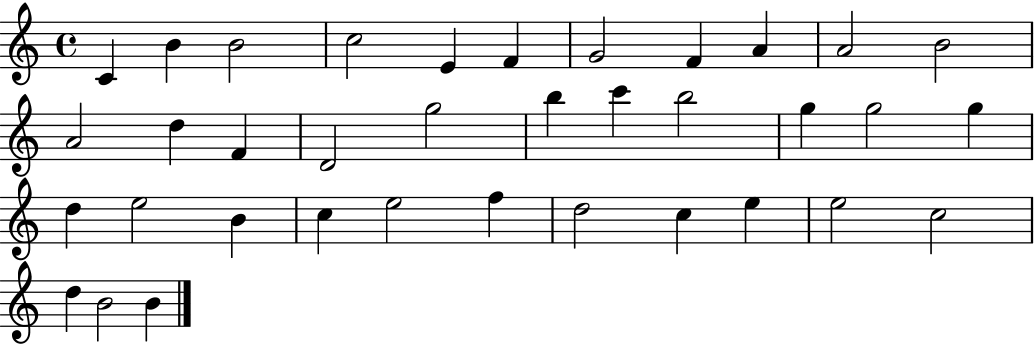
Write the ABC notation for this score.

X:1
T:
M:C
L:1/8
K:C
C2 B2 B4 | c4 E2 F2 | G4 F2 A2 | A4 B4 |
A4 d2 F2 | D4 g4 | b2 c'2 b4 | g2 g4 g2 |
d2 e4 B2 | c2 e4 f2 | d4 c2 e2 | e4 c4 |
d2 B4 B2 |]